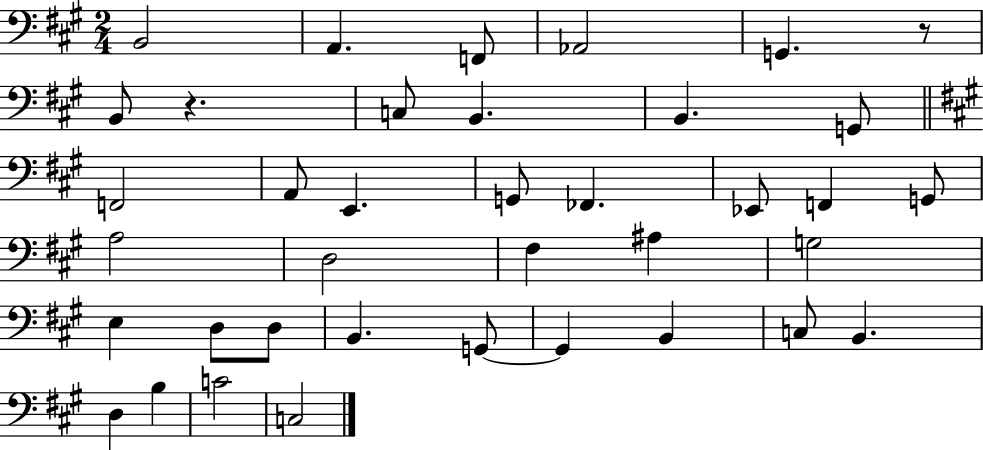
{
  \clef bass
  \numericTimeSignature
  \time 2/4
  \key a \major
  b,2 | a,4. f,8 | aes,2 | g,4. r8 | \break b,8 r4. | c8 b,4. | b,4. g,8 | \bar "||" \break \key a \major f,2 | a,8 e,4. | g,8 fes,4. | ees,8 f,4 g,8 | \break a2 | d2 | fis4 ais4 | g2 | \break e4 d8 d8 | b,4. g,8~ | g,4 b,4 | c8 b,4. | \break d4 b4 | c'2 | c2 | \bar "|."
}